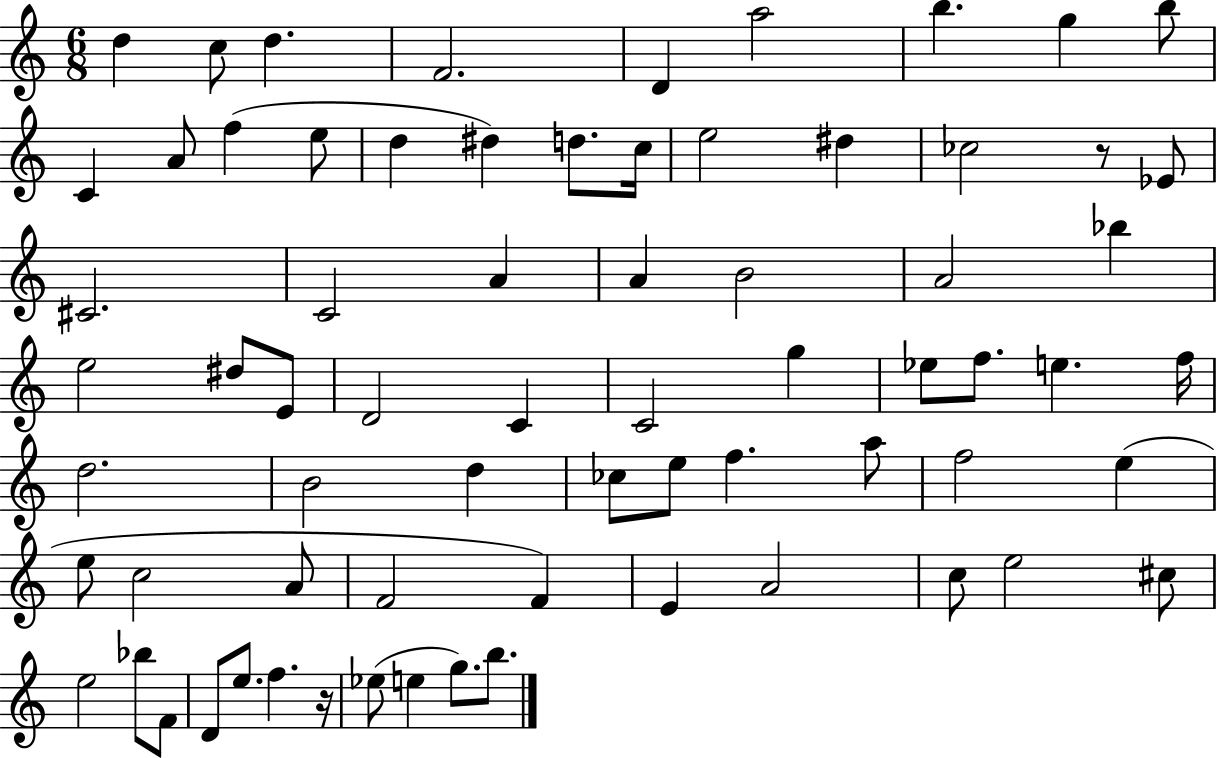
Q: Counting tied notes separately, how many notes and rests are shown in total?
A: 70